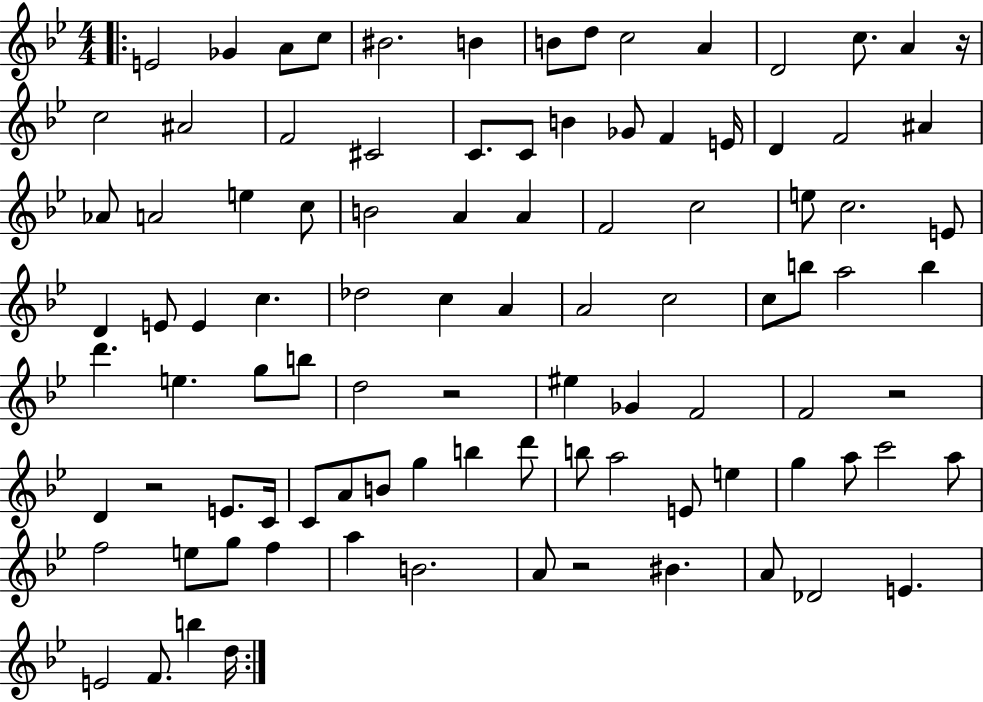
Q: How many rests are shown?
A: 5